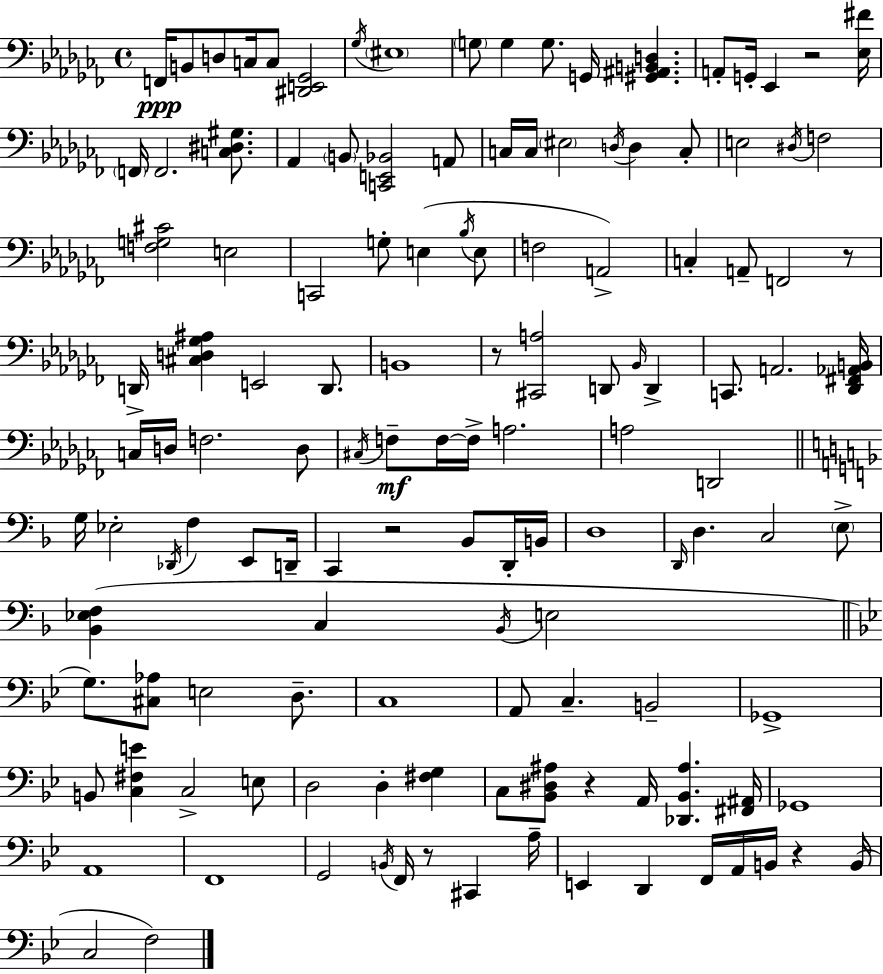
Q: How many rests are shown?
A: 7